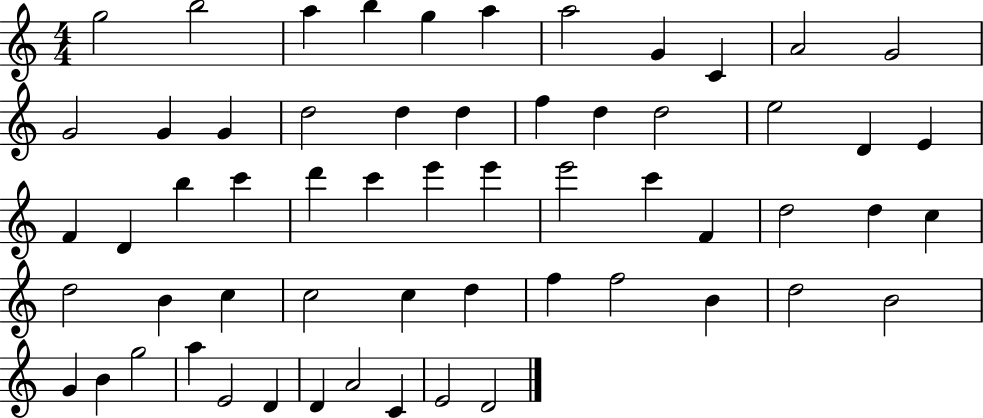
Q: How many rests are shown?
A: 0